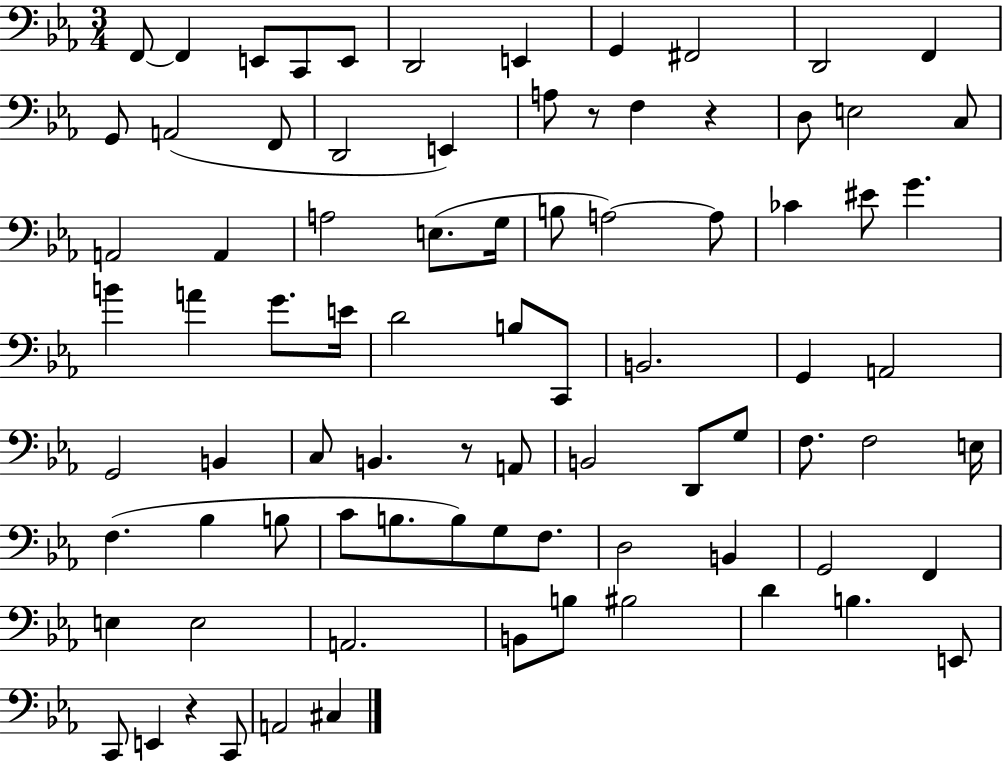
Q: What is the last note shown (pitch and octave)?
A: C#3